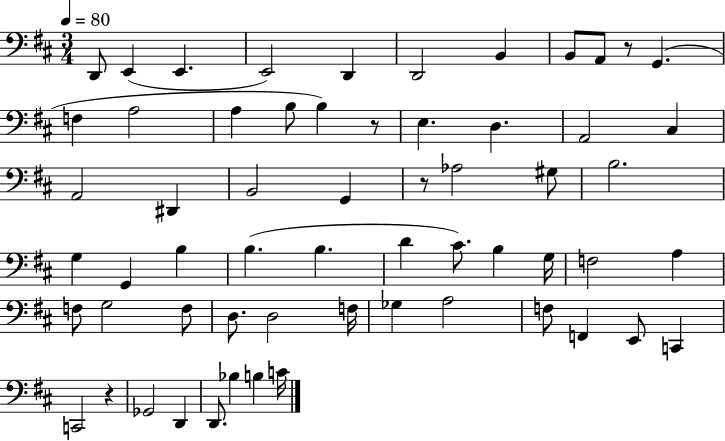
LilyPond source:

{
  \clef bass
  \numericTimeSignature
  \time 3/4
  \key d \major
  \tempo 4 = 80
  d,8 e,4( e,4. | e,2) d,4 | d,2 b,4 | b,8 a,8 r8 g,4.( | \break f4 a2 | a4 b8 b4) r8 | e4. d4. | a,2 cis4 | \break a,2 dis,4 | b,2 g,4 | r8 aes2 gis8 | b2. | \break g4 g,4 b4 | b4.( b4. | d'4 cis'8.) b4 g16 | f2 a4 | \break f8 g2 f8 | d8. d2 f16 | ges4 a2 | f8 f,4 e,8 c,4 | \break c,2 r4 | ges,2 d,4 | d,8. bes4 b4 c'16 | \bar "|."
}